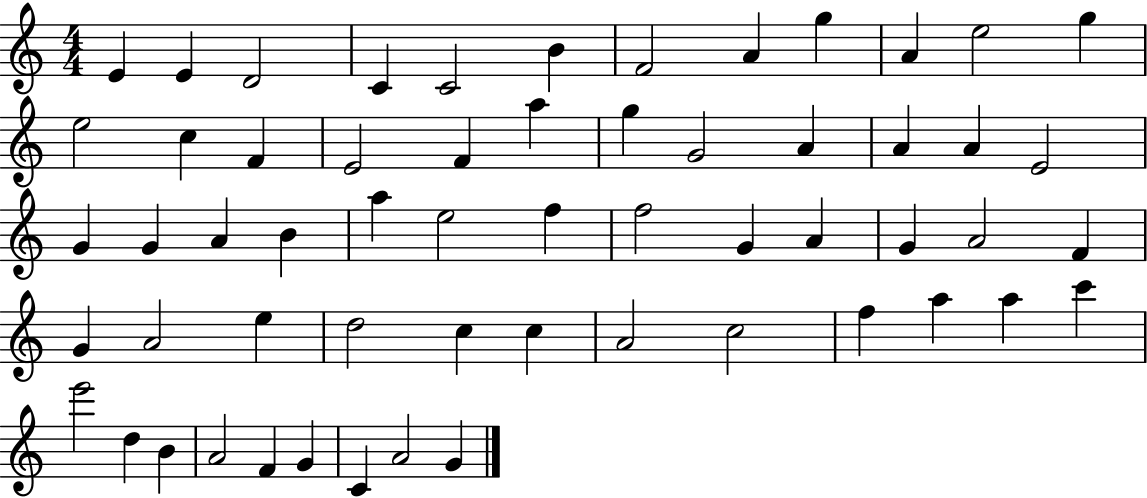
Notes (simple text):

E4/q E4/q D4/h C4/q C4/h B4/q F4/h A4/q G5/q A4/q E5/h G5/q E5/h C5/q F4/q E4/h F4/q A5/q G5/q G4/h A4/q A4/q A4/q E4/h G4/q G4/q A4/q B4/q A5/q E5/h F5/q F5/h G4/q A4/q G4/q A4/h F4/q G4/q A4/h E5/q D5/h C5/q C5/q A4/h C5/h F5/q A5/q A5/q C6/q E6/h D5/q B4/q A4/h F4/q G4/q C4/q A4/h G4/q